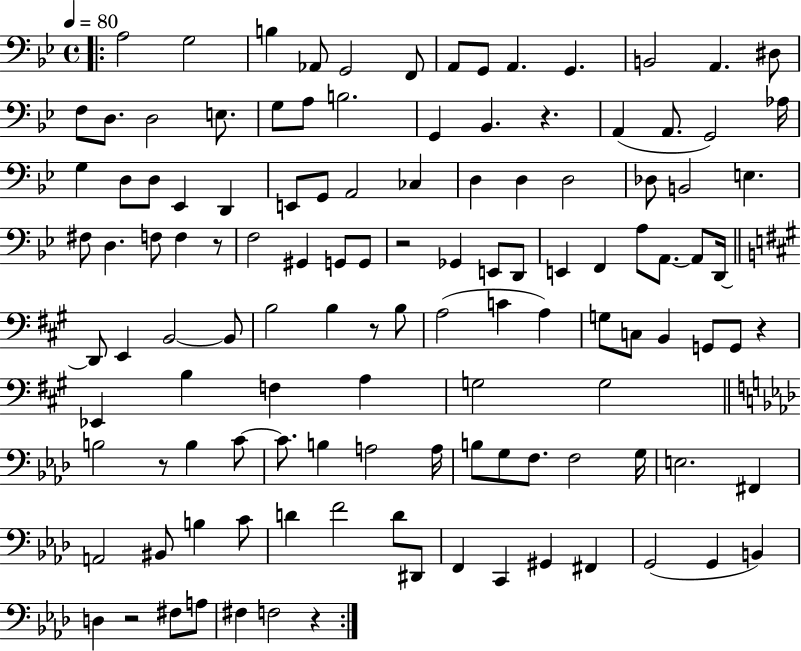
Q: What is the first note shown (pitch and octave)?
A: A3